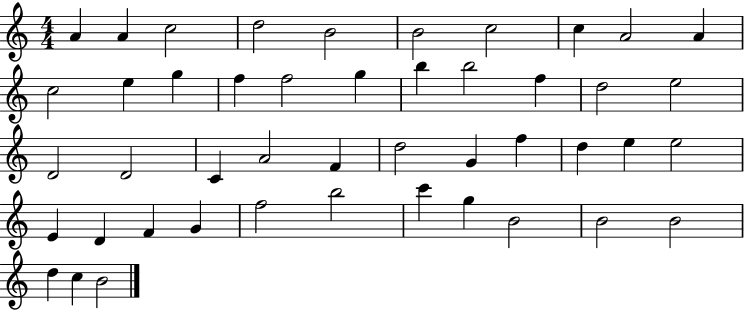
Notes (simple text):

A4/q A4/q C5/h D5/h B4/h B4/h C5/h C5/q A4/h A4/q C5/h E5/q G5/q F5/q F5/h G5/q B5/q B5/h F5/q D5/h E5/h D4/h D4/h C4/q A4/h F4/q D5/h G4/q F5/q D5/q E5/q E5/h E4/q D4/q F4/q G4/q F5/h B5/h C6/q G5/q B4/h B4/h B4/h D5/q C5/q B4/h